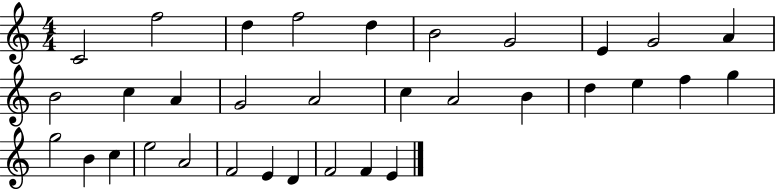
X:1
T:
M:4/4
L:1/8
K:C
C4 f4 | d2 f4 d2 | B4 G4 | E2 G4 A2 |
B4 c2 A2 | G4 A4 | c2 A4 B2 | d2 e2 f2 g2 |
g4 B2 c2 | e4 A4 | F4 E2 D2 | F4 F2 E2 |]